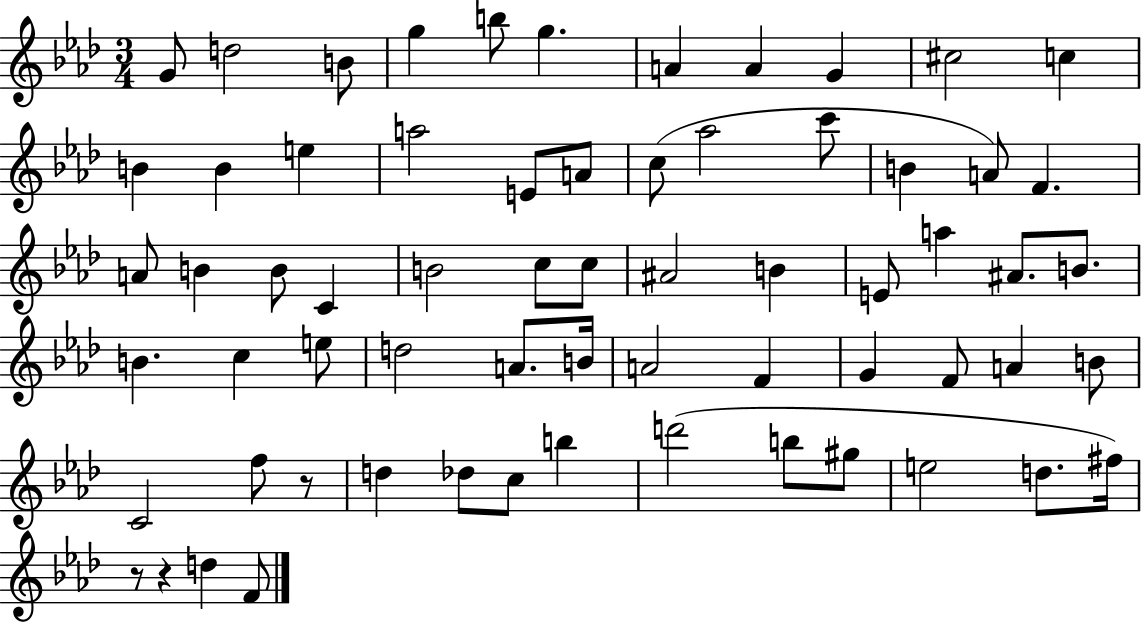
X:1
T:
M:3/4
L:1/8
K:Ab
G =d4 =B | g2 =b g3 | =A2 =A2 G2 | ^c4 =c2 |
=B2 =B2 =e2 | =a4 =E =A | (c a4 c' | =B2 =A) F3 |
=A =B2 =B C2 | =B4 c c | ^A4 =B2 | =E =a2 ^A3/2 =B3/2 |
=B3 c2 =e | =d4 =A3/2 =B/2 | =A4 F2 | G2 F =A2 =B |
C4 f z | =d2 _d c =b2 | (=d'4 =b ^g | =e4 =d3/2 ^f/2) |
z z2 =d2 F |]